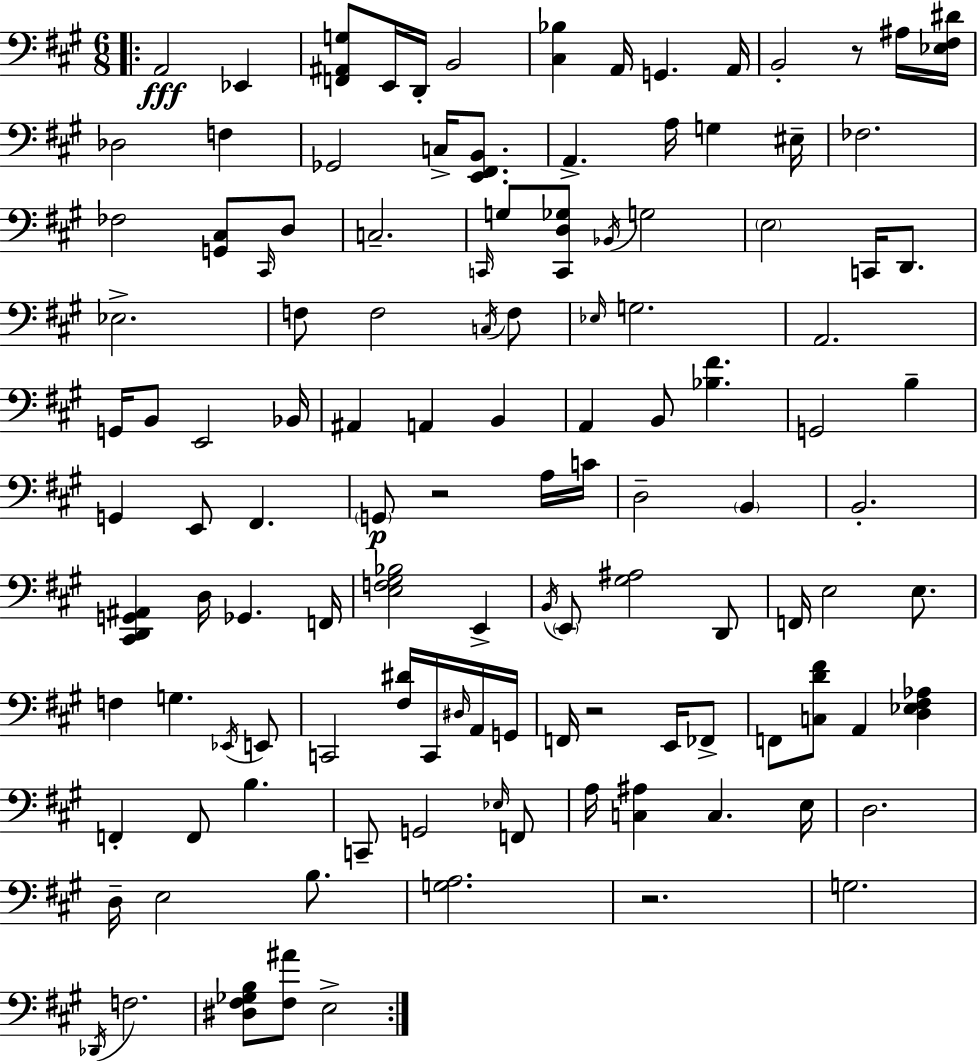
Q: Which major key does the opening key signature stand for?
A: A major